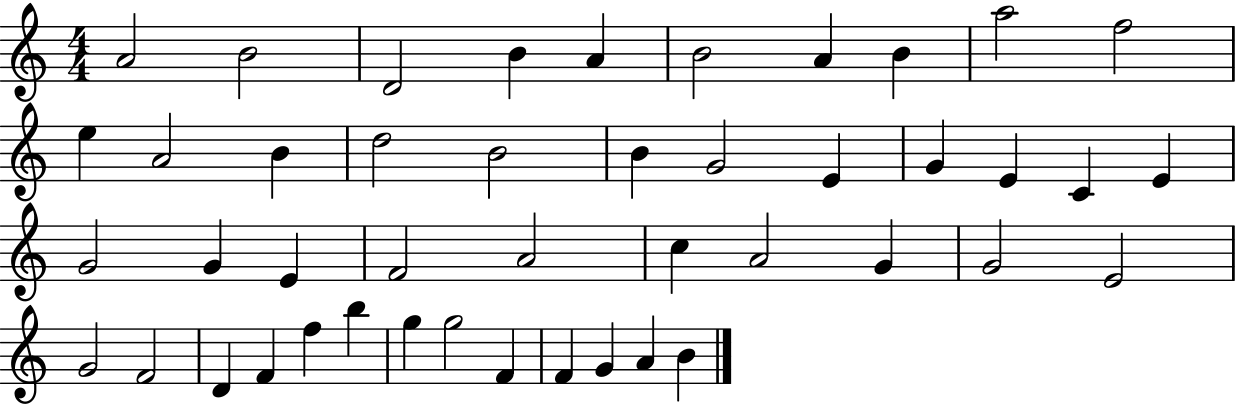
A4/h B4/h D4/h B4/q A4/q B4/h A4/q B4/q A5/h F5/h E5/q A4/h B4/q D5/h B4/h B4/q G4/h E4/q G4/q E4/q C4/q E4/q G4/h G4/q E4/q F4/h A4/h C5/q A4/h G4/q G4/h E4/h G4/h F4/h D4/q F4/q F5/q B5/q G5/q G5/h F4/q F4/q G4/q A4/q B4/q